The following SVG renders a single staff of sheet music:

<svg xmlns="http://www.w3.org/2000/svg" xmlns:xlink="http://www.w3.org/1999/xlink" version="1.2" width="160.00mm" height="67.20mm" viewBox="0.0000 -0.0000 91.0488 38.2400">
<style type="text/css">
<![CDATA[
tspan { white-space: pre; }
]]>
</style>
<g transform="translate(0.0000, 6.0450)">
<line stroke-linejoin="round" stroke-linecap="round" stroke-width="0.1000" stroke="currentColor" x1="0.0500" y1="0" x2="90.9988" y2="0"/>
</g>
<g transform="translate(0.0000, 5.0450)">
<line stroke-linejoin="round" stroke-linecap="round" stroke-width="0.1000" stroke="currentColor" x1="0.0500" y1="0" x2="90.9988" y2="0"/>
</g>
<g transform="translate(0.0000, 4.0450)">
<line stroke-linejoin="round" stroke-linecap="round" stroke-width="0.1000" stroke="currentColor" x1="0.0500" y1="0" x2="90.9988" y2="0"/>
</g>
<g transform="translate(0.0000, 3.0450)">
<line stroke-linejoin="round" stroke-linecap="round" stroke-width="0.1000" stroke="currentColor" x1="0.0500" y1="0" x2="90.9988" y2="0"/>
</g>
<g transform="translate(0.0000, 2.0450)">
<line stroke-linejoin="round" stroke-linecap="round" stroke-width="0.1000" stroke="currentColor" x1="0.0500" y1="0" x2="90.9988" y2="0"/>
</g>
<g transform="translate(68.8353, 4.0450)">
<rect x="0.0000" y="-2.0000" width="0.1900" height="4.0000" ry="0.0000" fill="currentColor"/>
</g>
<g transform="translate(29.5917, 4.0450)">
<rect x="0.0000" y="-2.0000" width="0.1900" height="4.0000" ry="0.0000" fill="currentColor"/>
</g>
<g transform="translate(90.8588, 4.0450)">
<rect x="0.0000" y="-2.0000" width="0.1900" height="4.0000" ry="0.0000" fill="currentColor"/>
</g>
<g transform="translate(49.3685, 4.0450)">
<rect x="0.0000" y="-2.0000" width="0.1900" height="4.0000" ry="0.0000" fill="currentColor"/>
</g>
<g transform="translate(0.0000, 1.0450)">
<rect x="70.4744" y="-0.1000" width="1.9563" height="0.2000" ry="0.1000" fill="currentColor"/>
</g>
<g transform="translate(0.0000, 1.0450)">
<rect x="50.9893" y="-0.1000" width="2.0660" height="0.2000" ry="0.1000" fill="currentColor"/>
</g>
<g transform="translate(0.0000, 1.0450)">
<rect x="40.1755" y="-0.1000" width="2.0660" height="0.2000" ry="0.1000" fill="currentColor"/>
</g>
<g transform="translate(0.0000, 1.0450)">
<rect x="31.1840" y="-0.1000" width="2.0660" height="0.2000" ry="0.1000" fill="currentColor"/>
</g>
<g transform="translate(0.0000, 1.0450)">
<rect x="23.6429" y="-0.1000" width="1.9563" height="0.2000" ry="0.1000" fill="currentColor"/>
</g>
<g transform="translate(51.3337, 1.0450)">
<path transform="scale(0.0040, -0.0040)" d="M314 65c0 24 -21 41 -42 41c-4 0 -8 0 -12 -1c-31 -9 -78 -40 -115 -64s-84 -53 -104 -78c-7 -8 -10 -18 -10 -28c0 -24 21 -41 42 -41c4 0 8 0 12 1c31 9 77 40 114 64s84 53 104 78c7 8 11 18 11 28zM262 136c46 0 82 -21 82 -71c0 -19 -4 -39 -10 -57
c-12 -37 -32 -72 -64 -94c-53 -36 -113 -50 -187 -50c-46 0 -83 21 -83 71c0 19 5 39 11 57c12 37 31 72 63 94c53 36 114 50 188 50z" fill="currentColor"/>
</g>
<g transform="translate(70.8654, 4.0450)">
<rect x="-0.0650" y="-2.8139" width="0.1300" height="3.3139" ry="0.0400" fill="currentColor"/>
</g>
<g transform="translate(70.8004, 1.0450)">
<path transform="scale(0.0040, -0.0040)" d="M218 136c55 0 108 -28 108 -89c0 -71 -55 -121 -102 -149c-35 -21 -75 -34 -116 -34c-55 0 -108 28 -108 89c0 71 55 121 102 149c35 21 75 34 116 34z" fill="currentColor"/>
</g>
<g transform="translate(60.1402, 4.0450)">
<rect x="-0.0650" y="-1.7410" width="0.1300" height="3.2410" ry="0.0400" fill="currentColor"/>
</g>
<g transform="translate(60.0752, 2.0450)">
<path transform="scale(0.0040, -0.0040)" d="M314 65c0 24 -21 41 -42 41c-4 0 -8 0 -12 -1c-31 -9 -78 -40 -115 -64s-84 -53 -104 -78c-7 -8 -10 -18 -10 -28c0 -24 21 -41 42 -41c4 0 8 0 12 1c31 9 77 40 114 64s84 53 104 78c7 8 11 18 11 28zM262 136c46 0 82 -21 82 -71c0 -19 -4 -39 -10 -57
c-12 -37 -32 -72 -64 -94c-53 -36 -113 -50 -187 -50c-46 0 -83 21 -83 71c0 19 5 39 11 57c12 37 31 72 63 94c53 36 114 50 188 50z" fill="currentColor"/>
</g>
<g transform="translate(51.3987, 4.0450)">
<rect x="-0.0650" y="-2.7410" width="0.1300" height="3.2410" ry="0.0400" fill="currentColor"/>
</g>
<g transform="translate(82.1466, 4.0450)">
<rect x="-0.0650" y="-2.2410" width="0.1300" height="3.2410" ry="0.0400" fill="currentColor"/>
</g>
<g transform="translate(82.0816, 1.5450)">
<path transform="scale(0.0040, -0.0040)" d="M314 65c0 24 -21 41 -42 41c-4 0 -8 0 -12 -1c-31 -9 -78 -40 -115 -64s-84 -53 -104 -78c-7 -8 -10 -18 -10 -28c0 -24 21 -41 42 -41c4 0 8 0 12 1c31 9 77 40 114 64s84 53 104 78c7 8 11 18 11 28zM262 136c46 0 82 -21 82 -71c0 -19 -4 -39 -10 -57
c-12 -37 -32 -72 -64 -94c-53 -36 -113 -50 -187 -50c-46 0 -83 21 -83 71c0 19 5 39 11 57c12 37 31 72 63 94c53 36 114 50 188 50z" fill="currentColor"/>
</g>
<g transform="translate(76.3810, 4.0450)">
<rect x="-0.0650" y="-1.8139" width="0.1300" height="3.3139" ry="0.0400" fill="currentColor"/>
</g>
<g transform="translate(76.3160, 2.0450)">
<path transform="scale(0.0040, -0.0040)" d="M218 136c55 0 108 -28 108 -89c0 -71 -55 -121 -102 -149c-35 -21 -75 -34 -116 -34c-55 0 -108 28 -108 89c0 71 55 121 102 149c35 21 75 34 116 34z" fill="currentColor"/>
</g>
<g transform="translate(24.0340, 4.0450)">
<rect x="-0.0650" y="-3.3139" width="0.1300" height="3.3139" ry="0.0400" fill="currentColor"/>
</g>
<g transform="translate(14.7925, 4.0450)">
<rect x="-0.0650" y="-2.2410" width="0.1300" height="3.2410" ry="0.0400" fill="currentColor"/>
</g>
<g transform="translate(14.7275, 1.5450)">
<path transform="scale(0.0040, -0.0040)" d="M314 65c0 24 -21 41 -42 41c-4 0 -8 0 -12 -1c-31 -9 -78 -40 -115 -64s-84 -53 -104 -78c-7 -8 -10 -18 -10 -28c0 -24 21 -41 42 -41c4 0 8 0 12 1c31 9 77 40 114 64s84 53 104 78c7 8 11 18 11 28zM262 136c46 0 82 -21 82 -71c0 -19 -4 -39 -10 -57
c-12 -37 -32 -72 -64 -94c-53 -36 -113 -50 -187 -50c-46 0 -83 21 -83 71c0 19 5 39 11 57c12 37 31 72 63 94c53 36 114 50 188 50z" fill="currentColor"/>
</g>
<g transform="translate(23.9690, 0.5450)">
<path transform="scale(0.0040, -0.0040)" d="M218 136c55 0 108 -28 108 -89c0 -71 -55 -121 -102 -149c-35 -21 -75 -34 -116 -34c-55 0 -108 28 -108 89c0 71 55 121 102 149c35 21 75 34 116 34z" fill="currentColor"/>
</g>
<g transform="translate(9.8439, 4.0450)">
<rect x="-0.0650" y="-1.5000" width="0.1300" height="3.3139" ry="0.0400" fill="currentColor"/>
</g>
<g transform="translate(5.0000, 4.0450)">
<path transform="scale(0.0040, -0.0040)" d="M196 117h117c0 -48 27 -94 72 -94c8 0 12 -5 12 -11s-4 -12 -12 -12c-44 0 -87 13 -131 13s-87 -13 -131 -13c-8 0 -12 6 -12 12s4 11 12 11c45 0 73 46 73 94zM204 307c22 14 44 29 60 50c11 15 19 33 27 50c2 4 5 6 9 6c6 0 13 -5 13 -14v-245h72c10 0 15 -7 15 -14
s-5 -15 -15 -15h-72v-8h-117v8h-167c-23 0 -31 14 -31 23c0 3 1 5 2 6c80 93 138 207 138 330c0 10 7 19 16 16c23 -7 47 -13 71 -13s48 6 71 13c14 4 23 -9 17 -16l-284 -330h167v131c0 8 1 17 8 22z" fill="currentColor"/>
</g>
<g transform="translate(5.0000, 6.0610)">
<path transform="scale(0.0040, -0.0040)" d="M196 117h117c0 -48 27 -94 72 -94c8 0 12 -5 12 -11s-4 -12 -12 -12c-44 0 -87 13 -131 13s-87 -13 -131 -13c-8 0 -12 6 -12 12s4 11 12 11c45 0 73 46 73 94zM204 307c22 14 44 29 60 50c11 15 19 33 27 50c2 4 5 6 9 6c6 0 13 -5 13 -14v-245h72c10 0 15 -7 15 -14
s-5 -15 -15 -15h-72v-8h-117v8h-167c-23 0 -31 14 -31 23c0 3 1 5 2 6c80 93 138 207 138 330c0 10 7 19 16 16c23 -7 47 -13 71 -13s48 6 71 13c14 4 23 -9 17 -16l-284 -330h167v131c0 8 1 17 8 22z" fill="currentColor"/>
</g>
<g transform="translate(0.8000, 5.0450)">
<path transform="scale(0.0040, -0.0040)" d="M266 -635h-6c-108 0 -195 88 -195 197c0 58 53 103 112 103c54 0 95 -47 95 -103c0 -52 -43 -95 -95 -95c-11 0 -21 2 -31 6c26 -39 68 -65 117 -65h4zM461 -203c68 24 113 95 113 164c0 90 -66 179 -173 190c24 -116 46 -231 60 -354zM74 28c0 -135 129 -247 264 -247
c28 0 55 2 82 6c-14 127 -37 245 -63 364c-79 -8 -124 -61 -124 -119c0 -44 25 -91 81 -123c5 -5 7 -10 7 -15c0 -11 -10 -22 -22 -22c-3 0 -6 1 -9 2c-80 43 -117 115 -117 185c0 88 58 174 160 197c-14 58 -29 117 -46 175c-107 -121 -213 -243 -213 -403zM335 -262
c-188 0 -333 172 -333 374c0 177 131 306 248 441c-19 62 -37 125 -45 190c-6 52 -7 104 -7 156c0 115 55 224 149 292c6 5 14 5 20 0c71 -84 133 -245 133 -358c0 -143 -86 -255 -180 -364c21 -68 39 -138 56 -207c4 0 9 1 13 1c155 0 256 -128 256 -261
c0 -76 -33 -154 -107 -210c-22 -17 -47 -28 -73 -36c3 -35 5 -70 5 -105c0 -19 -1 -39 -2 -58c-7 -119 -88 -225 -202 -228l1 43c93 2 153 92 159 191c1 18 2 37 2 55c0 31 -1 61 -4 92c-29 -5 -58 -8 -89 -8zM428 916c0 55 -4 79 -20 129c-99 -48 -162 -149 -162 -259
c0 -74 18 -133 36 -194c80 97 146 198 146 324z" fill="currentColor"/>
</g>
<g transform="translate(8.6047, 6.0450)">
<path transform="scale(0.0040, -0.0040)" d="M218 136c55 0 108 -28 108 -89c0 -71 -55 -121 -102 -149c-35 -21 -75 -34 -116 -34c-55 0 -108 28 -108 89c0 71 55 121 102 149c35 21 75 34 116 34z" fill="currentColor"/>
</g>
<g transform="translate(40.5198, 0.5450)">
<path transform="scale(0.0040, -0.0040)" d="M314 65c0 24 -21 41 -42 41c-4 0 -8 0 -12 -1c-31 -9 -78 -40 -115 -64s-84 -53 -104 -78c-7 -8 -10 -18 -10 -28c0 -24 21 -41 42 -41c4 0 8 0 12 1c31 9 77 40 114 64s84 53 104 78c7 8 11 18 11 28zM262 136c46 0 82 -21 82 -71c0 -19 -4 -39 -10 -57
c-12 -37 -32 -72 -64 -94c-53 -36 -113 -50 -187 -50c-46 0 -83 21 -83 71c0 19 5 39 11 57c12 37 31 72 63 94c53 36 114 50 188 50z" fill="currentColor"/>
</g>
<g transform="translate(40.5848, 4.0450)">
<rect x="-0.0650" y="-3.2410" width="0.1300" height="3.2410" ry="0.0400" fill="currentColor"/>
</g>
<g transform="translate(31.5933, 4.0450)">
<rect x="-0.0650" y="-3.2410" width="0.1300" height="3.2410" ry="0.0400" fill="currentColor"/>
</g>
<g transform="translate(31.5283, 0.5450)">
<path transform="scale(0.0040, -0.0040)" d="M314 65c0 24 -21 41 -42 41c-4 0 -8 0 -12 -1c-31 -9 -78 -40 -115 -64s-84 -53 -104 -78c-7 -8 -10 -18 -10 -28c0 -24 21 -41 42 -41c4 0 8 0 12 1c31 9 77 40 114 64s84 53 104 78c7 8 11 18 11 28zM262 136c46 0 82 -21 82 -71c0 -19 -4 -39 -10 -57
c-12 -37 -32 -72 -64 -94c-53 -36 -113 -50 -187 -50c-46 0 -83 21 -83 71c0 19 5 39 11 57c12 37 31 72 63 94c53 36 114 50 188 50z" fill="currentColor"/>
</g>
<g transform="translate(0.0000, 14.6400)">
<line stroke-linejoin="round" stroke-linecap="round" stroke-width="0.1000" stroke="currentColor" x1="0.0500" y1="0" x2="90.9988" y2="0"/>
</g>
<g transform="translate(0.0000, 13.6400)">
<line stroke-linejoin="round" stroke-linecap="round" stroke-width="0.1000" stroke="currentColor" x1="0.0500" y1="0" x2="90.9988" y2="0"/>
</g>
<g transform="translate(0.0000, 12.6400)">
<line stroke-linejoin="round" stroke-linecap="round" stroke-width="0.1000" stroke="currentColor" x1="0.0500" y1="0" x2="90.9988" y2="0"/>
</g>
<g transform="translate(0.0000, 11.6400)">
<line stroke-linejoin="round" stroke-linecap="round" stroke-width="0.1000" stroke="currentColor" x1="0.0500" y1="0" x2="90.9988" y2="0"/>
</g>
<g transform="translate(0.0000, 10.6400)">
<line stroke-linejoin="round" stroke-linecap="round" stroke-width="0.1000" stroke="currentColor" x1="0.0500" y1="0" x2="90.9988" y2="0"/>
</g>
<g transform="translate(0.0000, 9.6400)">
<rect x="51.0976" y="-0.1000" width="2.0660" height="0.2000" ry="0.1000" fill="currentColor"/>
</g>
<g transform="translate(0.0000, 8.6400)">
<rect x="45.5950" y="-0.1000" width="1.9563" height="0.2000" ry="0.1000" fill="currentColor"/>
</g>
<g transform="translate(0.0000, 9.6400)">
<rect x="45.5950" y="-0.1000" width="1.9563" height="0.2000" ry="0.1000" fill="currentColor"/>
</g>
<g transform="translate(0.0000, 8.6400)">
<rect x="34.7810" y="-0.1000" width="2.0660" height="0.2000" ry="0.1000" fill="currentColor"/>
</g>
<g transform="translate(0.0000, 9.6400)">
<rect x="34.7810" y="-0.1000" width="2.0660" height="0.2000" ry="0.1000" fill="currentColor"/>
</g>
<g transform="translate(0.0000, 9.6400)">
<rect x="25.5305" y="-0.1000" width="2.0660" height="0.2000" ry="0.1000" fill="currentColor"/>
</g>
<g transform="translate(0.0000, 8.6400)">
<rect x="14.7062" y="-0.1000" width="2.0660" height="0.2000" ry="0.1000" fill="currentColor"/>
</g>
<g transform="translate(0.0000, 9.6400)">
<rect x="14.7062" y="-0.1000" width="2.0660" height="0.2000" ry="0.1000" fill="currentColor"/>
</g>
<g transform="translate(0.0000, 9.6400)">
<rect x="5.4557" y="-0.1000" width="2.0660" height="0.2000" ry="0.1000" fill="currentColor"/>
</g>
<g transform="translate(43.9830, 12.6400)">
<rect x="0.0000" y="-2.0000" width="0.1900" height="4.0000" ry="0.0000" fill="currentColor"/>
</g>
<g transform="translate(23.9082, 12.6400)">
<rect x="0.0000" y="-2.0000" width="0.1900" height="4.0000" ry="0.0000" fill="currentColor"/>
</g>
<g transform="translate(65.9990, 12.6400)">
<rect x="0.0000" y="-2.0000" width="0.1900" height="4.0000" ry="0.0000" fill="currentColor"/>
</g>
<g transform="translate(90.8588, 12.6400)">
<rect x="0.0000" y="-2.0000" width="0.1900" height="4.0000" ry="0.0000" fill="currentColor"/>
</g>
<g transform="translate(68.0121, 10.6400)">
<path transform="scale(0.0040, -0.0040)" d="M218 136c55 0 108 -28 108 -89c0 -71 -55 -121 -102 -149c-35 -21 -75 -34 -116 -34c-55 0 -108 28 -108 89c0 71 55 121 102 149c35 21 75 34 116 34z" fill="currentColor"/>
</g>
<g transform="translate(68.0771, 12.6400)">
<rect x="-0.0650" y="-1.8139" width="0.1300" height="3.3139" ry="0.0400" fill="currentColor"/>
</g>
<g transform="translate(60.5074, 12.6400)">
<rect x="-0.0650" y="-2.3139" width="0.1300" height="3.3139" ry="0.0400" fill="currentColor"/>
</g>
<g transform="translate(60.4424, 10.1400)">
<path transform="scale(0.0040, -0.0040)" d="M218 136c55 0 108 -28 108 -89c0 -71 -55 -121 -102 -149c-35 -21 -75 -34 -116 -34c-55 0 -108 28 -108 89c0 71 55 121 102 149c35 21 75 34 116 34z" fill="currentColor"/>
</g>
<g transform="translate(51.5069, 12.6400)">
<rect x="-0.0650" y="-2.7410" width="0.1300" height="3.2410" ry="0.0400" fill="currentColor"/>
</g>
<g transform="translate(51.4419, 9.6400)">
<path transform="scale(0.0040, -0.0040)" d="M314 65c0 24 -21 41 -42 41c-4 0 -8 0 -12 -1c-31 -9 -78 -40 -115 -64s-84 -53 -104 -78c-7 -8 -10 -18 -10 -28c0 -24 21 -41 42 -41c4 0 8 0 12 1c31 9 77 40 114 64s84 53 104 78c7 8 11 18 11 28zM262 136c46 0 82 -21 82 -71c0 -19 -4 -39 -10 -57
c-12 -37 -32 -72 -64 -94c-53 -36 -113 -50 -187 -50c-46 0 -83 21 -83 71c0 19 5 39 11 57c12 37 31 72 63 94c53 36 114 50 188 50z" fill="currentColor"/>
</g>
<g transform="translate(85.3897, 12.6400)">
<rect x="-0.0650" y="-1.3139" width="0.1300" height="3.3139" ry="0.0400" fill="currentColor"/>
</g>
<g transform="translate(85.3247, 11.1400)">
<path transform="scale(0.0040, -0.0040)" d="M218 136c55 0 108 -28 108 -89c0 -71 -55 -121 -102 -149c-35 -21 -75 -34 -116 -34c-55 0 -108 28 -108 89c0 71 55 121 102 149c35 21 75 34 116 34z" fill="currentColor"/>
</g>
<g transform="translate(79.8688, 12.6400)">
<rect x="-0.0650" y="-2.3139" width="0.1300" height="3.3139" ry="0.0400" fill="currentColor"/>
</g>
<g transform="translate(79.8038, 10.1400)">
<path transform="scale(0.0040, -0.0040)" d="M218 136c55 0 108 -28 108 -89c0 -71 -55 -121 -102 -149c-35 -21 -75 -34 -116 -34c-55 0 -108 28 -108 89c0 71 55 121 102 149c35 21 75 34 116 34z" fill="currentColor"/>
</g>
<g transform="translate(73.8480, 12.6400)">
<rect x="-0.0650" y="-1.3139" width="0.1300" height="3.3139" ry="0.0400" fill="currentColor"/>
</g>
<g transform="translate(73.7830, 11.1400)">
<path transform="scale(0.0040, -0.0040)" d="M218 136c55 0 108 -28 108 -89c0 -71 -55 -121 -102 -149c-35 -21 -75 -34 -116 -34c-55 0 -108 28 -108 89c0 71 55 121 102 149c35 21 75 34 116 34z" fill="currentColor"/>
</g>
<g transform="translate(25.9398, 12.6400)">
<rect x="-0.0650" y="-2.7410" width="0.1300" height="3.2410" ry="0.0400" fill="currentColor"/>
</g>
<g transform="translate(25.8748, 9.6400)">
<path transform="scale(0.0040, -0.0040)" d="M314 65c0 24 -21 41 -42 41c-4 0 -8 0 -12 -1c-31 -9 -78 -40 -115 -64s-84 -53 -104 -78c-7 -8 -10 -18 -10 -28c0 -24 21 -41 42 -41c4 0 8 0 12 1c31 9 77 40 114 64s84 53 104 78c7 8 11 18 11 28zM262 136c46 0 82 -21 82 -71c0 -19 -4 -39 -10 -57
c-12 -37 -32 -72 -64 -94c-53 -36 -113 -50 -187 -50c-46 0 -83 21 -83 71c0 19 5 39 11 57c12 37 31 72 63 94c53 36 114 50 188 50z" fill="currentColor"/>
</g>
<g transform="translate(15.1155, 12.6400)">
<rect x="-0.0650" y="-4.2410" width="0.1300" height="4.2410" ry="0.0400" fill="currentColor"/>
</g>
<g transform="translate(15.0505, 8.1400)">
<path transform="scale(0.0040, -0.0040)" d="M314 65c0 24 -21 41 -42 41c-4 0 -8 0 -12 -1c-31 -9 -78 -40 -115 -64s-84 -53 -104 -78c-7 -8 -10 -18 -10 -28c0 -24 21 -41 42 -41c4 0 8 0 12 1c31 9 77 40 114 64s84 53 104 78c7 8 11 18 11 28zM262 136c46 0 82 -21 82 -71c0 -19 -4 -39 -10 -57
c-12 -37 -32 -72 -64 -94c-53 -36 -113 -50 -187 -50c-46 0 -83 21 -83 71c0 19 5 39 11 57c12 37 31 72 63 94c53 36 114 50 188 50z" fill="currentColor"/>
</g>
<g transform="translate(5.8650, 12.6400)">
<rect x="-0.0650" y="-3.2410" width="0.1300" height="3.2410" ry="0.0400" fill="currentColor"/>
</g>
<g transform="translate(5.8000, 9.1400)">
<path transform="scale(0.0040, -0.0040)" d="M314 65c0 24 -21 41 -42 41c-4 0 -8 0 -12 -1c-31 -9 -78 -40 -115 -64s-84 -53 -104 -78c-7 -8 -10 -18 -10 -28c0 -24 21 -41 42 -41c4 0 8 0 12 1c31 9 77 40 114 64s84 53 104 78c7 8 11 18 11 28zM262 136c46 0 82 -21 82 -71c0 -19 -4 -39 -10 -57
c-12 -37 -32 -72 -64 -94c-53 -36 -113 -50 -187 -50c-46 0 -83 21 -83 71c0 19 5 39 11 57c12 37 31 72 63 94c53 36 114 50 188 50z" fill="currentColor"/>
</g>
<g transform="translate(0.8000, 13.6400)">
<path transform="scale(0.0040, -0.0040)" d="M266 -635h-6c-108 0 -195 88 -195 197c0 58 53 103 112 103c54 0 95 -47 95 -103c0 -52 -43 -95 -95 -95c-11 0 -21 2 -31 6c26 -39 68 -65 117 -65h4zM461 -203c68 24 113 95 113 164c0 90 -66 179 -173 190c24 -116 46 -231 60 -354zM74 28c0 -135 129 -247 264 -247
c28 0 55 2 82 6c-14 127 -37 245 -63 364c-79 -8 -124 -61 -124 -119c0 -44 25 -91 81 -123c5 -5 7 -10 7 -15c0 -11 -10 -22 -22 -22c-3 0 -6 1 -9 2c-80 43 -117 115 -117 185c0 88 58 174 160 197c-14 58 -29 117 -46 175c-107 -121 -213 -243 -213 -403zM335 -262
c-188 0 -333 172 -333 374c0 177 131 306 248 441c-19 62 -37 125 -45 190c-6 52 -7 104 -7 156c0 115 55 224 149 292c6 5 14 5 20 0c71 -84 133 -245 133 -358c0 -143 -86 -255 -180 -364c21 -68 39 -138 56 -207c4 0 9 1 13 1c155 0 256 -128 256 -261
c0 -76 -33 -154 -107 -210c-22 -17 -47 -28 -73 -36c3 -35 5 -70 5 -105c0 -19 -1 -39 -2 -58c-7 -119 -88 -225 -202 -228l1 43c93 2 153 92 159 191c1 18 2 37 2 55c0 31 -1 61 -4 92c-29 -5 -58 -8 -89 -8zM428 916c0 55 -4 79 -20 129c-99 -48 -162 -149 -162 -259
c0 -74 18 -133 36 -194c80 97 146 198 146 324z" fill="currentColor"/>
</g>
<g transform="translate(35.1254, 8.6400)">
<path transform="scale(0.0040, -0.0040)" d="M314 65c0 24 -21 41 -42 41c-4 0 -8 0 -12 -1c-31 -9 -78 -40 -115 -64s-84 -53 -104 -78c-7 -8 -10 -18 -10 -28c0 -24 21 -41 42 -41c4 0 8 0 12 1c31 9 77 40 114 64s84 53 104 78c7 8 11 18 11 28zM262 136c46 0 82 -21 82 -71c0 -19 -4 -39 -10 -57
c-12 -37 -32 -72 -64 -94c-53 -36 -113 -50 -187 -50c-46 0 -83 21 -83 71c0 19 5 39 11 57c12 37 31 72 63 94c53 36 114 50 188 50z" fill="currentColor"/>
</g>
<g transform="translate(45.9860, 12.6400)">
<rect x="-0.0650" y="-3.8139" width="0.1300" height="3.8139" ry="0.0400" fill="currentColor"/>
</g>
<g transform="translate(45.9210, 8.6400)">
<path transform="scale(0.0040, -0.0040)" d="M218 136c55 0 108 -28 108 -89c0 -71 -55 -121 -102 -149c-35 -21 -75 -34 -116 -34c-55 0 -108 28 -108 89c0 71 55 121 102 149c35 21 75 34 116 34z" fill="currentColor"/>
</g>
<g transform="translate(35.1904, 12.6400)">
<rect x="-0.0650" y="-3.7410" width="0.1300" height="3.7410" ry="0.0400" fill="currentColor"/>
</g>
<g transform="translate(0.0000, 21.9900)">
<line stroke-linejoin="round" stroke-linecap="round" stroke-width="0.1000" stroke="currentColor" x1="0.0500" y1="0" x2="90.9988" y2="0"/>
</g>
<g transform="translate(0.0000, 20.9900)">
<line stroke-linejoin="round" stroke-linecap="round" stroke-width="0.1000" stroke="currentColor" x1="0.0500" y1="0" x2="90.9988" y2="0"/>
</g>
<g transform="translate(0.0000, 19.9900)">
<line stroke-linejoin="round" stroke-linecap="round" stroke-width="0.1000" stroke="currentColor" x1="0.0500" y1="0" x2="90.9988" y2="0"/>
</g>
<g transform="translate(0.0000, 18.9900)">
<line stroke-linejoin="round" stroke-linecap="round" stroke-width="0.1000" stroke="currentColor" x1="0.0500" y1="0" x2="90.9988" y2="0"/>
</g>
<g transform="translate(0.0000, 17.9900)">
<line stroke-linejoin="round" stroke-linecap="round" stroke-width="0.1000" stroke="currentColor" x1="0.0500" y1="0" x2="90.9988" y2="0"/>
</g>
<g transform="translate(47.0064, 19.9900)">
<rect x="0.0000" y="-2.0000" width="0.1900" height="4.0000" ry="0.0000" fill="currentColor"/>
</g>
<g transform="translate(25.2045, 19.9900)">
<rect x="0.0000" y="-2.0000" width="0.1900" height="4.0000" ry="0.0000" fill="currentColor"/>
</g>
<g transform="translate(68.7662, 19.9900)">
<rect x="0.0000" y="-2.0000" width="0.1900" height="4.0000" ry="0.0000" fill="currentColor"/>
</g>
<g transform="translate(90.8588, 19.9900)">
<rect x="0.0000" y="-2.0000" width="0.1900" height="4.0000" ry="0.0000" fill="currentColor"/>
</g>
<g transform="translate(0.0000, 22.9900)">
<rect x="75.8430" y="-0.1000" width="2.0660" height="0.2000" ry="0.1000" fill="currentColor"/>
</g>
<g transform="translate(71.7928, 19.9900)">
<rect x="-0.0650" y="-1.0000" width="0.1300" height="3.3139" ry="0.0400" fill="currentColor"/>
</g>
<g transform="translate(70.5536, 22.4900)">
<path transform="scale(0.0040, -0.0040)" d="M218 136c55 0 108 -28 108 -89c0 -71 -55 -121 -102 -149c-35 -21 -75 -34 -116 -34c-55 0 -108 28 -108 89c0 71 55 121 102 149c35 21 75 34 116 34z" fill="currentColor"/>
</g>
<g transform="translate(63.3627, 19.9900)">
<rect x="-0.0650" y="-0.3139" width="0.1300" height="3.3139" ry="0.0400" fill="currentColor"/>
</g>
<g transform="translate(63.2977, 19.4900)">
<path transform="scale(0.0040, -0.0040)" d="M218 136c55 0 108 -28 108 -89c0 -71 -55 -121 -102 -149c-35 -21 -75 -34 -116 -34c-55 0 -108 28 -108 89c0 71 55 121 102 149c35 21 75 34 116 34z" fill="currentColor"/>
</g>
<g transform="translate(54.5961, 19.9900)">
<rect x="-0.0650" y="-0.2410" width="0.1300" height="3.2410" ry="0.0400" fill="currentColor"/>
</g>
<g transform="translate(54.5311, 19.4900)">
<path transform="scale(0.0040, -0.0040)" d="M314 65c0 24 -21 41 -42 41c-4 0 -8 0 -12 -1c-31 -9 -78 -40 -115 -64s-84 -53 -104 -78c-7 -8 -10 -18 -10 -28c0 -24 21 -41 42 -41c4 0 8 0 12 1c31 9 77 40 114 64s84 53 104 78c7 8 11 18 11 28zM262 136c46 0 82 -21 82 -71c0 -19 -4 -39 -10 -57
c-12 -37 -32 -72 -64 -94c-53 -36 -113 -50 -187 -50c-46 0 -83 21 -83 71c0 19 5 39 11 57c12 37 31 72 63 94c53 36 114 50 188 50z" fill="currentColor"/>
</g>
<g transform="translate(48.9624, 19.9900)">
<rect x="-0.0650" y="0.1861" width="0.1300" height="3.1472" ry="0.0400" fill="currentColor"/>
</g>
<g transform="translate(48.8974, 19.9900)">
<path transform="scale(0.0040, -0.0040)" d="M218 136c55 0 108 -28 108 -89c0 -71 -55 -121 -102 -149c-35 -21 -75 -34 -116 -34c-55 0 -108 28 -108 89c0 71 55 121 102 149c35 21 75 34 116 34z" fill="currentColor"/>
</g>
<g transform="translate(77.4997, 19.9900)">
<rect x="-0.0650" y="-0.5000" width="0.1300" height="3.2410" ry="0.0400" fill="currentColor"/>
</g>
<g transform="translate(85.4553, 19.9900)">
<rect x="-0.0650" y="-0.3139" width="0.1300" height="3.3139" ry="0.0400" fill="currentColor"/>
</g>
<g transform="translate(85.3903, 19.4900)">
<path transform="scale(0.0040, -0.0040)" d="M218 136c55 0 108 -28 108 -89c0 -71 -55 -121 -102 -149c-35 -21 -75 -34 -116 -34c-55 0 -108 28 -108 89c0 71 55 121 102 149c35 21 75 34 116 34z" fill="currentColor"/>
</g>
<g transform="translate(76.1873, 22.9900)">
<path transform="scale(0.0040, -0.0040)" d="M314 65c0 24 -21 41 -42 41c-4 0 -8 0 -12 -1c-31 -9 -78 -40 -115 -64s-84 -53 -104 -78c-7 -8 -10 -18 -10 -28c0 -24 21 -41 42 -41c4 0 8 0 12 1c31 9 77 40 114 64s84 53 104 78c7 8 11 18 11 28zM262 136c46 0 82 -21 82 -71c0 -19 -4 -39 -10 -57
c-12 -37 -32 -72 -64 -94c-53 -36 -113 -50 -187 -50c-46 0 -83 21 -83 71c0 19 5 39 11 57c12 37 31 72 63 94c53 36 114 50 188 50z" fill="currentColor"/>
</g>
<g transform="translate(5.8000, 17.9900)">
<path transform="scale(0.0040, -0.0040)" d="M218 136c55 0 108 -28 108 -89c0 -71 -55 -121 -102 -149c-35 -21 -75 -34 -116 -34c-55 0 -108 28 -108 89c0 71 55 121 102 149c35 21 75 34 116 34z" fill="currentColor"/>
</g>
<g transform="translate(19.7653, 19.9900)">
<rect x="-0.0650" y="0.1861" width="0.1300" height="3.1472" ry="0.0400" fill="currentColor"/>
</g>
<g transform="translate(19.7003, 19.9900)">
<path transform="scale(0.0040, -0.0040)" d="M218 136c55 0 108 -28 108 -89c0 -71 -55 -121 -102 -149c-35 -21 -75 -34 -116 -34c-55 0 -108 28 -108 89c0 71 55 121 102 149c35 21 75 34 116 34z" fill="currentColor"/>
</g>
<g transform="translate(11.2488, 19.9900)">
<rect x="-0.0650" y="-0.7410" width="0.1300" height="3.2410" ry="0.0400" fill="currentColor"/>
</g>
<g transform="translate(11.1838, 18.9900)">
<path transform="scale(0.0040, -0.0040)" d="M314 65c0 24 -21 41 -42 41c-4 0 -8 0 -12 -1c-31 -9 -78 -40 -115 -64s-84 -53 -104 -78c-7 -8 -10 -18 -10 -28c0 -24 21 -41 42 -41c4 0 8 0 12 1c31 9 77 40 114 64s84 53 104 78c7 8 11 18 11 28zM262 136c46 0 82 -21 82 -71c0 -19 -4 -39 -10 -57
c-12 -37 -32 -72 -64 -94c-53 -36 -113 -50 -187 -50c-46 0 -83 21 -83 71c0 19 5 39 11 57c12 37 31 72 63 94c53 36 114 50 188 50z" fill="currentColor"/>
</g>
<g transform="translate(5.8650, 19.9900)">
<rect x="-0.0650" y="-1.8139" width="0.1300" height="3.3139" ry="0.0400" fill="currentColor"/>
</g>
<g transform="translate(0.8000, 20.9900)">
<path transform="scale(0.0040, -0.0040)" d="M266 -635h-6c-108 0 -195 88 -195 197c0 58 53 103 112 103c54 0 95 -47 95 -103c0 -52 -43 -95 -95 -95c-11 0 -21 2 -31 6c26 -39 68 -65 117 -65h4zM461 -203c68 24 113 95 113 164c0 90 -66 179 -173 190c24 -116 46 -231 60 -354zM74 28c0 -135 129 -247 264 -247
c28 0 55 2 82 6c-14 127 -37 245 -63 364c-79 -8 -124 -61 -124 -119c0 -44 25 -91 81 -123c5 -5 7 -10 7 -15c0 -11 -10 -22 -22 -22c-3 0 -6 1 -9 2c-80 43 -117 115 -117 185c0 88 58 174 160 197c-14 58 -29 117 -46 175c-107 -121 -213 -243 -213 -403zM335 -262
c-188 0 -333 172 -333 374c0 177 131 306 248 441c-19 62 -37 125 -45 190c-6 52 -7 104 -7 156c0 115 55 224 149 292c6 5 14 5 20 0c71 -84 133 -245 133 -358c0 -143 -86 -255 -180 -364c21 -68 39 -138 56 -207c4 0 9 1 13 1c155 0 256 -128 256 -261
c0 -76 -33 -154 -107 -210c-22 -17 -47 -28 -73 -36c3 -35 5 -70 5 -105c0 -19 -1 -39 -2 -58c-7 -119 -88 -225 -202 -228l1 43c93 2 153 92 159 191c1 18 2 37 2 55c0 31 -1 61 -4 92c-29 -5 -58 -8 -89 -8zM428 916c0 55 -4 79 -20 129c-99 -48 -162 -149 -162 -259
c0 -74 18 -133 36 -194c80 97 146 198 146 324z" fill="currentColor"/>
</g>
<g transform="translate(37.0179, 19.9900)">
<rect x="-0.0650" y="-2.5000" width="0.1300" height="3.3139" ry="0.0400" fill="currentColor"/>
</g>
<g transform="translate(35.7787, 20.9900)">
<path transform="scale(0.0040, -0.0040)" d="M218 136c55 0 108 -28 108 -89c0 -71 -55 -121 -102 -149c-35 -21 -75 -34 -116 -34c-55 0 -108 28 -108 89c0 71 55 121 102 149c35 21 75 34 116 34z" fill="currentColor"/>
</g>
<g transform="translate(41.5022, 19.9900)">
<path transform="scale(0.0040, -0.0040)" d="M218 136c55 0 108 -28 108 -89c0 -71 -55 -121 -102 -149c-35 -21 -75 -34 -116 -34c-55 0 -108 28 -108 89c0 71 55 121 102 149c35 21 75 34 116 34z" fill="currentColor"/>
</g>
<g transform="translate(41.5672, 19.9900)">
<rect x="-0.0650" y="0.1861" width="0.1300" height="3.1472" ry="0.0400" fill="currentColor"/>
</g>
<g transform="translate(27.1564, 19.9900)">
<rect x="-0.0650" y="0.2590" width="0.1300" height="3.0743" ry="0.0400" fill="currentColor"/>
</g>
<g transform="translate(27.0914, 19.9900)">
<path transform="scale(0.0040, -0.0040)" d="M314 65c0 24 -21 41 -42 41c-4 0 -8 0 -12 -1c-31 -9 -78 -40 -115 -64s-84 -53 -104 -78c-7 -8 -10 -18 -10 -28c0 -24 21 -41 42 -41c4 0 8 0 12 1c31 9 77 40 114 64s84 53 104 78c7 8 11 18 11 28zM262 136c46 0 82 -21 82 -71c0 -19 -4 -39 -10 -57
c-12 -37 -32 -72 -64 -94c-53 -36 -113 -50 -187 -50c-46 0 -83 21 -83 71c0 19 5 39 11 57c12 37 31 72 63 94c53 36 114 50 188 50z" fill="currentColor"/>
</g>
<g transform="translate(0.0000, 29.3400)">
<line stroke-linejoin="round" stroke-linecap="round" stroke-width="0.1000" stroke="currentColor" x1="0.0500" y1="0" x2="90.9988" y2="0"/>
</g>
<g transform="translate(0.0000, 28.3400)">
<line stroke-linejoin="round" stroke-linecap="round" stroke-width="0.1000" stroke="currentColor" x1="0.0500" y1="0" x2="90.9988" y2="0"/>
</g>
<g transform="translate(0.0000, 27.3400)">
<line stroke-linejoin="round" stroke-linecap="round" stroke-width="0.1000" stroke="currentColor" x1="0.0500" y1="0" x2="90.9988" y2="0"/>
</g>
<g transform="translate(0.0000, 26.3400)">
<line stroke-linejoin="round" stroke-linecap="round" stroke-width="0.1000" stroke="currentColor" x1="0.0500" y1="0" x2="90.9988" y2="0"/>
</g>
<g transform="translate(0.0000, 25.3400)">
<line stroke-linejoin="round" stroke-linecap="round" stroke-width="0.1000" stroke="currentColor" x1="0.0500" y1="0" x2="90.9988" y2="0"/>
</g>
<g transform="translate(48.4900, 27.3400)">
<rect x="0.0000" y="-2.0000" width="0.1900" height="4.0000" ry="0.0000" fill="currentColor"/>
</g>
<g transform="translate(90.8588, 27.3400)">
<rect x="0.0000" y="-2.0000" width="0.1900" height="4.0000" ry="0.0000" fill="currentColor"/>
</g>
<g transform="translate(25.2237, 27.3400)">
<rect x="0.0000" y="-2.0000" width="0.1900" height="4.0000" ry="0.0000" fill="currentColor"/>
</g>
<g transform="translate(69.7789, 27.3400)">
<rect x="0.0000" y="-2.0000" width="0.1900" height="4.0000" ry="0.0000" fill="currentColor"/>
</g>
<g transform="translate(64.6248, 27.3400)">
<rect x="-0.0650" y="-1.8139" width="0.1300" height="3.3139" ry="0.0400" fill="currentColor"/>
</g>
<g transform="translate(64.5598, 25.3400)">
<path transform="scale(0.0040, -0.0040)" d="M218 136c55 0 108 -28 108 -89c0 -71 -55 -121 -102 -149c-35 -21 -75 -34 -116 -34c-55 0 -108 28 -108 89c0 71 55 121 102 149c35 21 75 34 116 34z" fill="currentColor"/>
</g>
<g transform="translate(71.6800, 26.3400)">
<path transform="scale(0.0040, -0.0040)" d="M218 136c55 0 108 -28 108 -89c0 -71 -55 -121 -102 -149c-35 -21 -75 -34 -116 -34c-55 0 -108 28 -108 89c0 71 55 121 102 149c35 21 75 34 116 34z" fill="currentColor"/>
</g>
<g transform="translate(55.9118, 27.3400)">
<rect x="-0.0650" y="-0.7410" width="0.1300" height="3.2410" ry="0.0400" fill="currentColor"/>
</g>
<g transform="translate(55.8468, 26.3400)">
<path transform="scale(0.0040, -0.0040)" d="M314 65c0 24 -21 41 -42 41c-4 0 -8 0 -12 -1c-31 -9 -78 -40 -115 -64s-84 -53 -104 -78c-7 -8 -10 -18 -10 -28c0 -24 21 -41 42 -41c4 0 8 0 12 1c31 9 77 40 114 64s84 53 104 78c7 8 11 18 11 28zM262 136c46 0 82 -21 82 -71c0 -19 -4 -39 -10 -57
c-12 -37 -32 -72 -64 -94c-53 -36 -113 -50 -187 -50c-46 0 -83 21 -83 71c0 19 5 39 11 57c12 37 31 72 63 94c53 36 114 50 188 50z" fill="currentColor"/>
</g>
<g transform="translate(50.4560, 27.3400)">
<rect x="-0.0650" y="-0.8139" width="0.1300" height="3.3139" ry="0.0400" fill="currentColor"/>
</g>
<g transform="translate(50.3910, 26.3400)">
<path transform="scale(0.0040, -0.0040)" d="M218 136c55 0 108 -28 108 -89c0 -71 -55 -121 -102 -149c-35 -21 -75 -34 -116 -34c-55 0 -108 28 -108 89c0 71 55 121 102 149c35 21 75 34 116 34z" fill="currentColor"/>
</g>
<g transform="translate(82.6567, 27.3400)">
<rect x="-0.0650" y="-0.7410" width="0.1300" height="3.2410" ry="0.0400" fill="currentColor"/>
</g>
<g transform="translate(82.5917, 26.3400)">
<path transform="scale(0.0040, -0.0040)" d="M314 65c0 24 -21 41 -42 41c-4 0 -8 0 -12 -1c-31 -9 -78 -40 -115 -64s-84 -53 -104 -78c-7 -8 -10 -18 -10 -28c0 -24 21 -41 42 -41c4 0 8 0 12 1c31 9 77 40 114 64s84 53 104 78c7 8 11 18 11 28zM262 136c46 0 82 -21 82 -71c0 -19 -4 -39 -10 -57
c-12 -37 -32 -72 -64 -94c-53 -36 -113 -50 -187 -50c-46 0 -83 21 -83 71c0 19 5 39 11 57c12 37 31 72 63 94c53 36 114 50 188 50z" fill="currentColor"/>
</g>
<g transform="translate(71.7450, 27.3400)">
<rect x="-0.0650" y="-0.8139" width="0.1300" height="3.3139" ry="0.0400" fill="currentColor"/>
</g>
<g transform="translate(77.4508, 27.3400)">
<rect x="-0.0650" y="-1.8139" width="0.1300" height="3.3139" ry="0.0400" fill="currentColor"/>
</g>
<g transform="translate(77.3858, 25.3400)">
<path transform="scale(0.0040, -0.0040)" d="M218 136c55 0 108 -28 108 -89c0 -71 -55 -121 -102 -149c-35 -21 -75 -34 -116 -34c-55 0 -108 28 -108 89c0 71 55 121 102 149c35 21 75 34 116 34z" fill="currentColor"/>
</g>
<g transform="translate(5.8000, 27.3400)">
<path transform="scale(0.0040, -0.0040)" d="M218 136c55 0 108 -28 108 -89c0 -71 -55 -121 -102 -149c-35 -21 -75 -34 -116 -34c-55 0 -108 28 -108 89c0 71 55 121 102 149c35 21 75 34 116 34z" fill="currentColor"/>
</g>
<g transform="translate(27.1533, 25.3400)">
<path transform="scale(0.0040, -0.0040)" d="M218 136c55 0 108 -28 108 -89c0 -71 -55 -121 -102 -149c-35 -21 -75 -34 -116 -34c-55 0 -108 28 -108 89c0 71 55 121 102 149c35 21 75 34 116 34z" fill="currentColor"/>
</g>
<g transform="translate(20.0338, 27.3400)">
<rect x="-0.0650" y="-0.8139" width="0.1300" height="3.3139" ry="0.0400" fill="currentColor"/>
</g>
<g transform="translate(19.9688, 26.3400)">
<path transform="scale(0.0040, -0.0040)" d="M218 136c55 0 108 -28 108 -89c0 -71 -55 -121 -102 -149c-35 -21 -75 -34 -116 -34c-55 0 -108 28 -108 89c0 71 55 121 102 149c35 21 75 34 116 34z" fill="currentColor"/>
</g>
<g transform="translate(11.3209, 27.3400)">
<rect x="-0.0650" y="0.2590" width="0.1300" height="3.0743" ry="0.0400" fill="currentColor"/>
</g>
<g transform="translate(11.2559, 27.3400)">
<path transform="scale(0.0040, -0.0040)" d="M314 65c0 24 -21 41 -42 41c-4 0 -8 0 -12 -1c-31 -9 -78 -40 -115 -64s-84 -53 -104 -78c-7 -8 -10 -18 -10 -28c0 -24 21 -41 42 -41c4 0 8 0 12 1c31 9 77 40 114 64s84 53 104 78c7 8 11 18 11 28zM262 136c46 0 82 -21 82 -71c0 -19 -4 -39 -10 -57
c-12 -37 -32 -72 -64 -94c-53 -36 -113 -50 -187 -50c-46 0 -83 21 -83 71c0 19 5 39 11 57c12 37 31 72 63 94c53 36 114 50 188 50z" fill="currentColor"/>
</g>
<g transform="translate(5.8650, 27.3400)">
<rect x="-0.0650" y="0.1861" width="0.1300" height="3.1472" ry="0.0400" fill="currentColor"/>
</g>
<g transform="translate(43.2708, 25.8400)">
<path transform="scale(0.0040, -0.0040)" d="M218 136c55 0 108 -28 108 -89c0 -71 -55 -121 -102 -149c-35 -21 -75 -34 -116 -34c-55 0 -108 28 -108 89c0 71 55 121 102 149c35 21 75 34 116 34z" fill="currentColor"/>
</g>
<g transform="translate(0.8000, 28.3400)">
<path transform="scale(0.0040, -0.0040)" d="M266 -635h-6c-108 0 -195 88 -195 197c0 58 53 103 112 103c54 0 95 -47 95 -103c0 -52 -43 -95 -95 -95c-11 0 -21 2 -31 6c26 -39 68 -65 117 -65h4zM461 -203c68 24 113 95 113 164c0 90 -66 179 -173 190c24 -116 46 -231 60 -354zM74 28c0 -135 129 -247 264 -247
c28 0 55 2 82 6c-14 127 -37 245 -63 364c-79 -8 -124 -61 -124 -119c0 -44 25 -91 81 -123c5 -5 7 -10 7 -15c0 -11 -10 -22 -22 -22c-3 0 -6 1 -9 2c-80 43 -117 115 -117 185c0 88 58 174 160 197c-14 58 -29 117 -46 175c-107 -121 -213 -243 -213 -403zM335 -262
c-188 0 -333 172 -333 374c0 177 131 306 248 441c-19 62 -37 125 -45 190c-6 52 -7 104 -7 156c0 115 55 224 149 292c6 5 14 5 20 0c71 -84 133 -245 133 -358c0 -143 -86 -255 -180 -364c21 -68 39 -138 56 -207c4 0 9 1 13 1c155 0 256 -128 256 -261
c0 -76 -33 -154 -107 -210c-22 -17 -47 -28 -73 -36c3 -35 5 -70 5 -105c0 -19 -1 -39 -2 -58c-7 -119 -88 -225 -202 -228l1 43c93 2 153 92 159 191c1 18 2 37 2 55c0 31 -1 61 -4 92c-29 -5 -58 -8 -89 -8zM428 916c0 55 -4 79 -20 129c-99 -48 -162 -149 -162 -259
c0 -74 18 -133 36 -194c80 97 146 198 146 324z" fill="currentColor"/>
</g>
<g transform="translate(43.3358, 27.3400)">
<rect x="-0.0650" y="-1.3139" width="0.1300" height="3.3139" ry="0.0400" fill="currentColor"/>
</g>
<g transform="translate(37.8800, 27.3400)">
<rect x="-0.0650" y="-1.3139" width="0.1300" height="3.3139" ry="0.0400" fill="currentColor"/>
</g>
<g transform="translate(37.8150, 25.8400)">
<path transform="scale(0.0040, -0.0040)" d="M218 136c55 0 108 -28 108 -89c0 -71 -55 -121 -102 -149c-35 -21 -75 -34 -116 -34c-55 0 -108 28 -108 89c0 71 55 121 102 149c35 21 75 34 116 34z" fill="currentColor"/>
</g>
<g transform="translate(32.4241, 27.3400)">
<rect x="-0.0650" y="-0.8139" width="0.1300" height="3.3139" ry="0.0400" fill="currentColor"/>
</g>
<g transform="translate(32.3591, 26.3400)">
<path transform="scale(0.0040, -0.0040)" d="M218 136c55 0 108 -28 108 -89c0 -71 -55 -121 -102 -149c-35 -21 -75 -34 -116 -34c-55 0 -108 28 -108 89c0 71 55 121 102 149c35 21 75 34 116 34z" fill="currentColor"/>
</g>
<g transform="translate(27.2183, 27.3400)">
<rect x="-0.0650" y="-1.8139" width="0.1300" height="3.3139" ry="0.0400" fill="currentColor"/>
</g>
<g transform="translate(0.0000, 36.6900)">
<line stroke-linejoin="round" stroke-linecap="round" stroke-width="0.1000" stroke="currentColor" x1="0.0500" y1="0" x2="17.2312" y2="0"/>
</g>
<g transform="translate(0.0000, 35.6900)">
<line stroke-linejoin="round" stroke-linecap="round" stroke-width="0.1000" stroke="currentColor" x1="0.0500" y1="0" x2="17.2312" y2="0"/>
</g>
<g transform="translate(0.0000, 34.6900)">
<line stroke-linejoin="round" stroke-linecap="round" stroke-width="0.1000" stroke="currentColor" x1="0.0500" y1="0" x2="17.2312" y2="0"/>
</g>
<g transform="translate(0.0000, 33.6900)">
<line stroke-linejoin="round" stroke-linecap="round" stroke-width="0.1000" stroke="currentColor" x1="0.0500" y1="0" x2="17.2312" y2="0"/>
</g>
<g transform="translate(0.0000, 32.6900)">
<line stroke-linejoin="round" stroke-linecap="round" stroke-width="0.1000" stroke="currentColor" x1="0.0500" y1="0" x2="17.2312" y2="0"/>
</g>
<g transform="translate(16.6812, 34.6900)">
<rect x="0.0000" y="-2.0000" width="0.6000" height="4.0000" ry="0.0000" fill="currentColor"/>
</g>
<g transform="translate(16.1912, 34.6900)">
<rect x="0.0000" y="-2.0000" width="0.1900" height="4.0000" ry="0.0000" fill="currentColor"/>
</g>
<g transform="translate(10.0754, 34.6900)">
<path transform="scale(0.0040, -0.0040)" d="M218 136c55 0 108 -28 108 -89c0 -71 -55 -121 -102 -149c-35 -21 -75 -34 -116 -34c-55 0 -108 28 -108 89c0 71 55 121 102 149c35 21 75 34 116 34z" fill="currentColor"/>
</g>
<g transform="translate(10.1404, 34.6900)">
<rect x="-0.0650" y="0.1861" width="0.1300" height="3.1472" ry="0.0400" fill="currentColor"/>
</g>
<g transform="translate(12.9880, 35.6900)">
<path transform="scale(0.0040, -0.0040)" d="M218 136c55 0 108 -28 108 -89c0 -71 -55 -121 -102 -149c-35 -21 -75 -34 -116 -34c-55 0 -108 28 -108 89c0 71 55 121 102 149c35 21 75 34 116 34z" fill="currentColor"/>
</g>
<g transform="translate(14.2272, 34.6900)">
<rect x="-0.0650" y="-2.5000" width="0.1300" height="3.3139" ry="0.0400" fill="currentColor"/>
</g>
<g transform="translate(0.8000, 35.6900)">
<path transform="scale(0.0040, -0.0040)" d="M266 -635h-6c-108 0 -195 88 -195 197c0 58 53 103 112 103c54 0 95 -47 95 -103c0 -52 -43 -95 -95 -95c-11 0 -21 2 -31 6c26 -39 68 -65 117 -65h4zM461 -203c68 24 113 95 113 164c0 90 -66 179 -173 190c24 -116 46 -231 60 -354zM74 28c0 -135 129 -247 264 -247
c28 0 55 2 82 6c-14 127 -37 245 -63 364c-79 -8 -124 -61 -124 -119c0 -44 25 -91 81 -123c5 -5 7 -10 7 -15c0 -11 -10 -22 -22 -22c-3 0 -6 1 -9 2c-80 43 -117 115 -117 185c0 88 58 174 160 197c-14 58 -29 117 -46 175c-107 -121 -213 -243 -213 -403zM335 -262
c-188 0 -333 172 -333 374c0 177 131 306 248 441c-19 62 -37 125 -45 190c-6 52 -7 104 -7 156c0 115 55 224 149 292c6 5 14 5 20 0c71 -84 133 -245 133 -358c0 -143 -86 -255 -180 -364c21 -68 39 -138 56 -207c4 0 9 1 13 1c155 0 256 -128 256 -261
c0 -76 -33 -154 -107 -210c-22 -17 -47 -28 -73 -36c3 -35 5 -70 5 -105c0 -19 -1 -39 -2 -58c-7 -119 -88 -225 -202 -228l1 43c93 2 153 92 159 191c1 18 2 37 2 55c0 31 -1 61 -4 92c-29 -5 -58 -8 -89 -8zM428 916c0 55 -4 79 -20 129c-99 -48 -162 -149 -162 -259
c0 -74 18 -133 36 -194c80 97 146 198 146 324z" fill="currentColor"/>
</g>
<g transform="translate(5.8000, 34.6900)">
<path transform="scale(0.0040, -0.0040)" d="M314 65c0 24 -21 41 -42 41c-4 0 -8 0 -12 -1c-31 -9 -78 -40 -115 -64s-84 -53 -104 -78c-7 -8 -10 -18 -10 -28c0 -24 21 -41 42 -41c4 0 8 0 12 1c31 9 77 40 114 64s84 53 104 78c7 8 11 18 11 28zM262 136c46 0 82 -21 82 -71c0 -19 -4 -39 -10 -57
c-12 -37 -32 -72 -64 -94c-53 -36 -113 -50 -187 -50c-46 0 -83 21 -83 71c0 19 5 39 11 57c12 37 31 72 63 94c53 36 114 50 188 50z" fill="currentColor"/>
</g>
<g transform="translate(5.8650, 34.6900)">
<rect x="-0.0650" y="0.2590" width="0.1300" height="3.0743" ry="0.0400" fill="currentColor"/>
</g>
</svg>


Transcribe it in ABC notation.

X:1
T:
M:4/4
L:1/8
K:C
E2 g4 b2 | b4 b4 | a4 f4 | a2 f2 g4 |
b4 d'4 | a4 c'4 | c'2 a4 g2 | f2 e2 g2 e2 |
f2 d4 B2 | B4 G2 B2 | B2 c4 c2 | D2 C4 c2 |
B2 B4 d2 | f2 d2 e2 e2 | d2 d4 f2 | d2 f2 d4 |
B4 B2 G2 |]